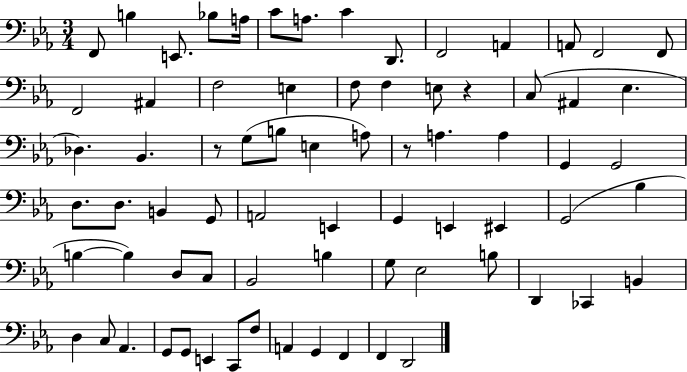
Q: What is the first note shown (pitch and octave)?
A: F2